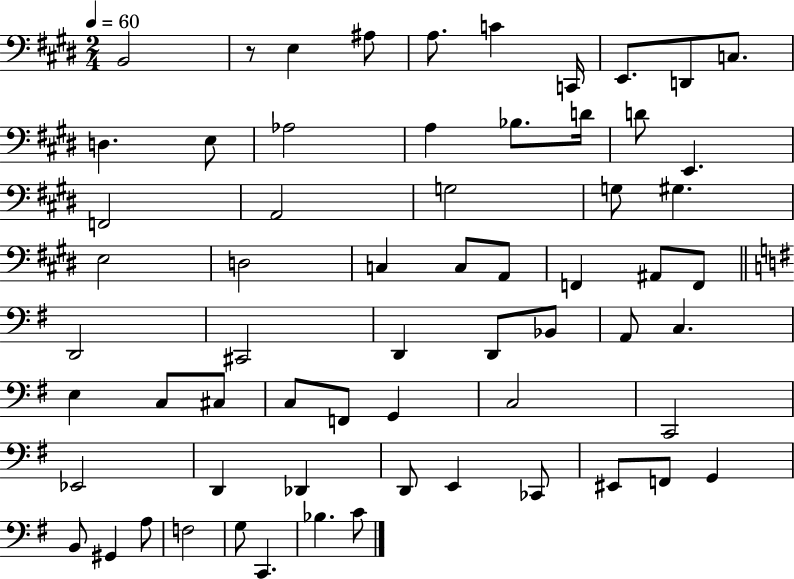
{
  \clef bass
  \numericTimeSignature
  \time 2/4
  \key e \major
  \tempo 4 = 60
  b,2 | r8 e4 ais8 | a8. c'4 c,16 | e,8. d,8 c8. | \break d4. e8 | aes2 | a4 bes8. d'16 | d'8 e,4. | \break f,2 | a,2 | g2 | g8 gis4. | \break e2 | d2 | c4 c8 a,8 | f,4 ais,8 f,8 | \break \bar "||" \break \key e \minor d,2 | cis,2 | d,4 d,8 bes,8 | a,8 c4. | \break e4 c8 cis8 | c8 f,8 g,4 | c2 | c,2 | \break ees,2 | d,4 des,4 | d,8 e,4 ces,8 | eis,8 f,8 g,4 | \break b,8 gis,4 a8 | f2 | g8 c,4. | bes4. c'8 | \break \bar "|."
}